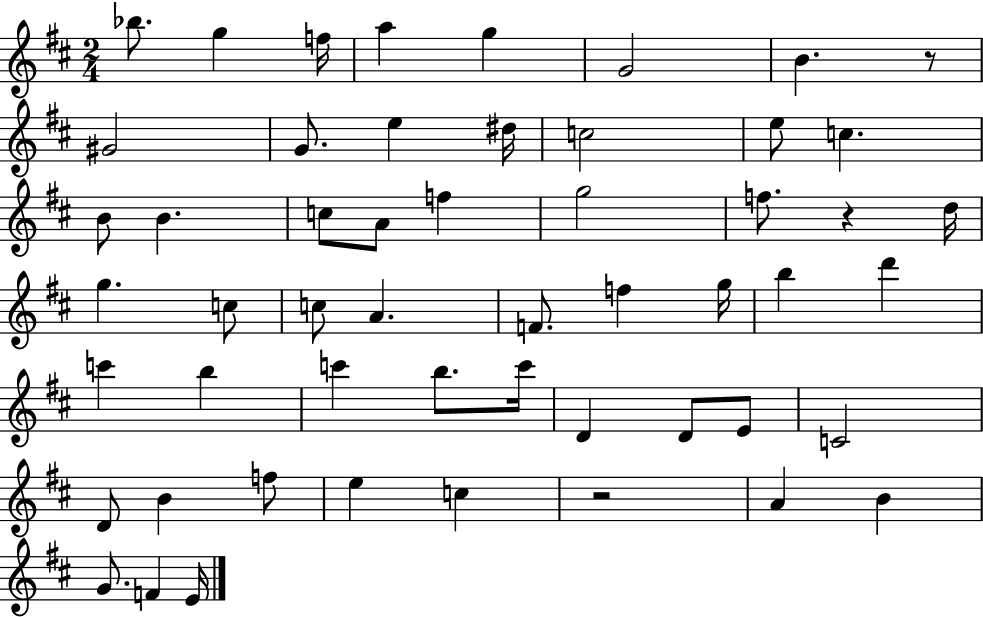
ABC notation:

X:1
T:
M:2/4
L:1/8
K:D
_b3/2 g2 =f/2 | a2 g2 | G4 | B3 z |
^G4 | G3/2 e2 ^d/2 | =c4 | e =c3 |
B B3 | =c A =f2 | g4 | =f3/2 z2 d/2 |
g3 =c | =c A3 | =F3/2 =f2 g/2 | b2 d'2 |
=c'2 b2 | =c'2 b3/2 =c'/2 | D2 D E | =C4 |
D B2 =f | e2 =c2 | z4 | A2 B2 |
G3/2 =F2 E/2 |]